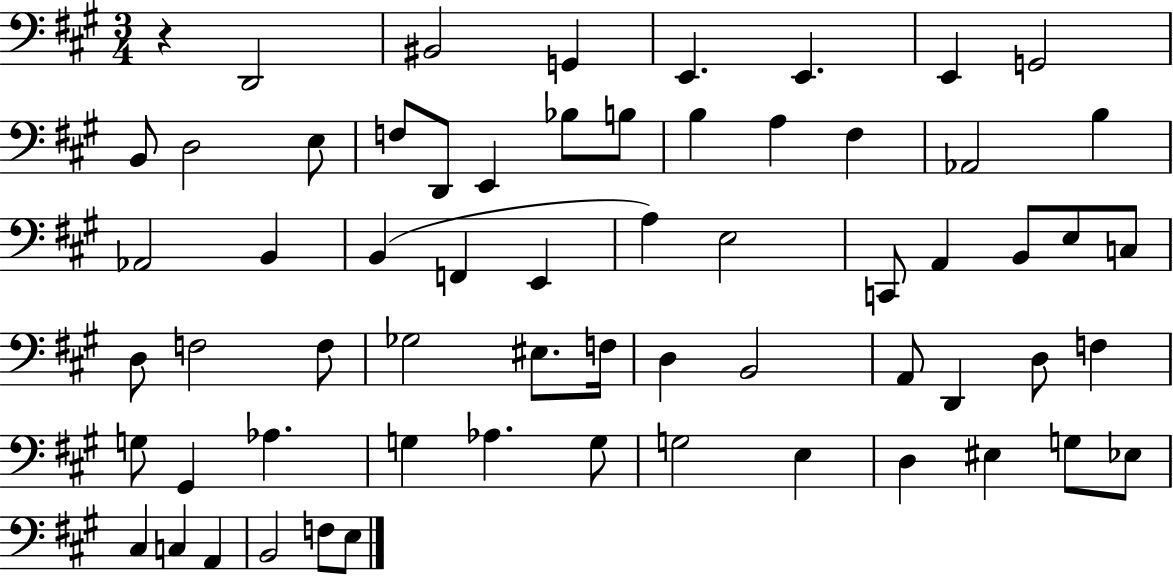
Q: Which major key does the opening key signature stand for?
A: A major